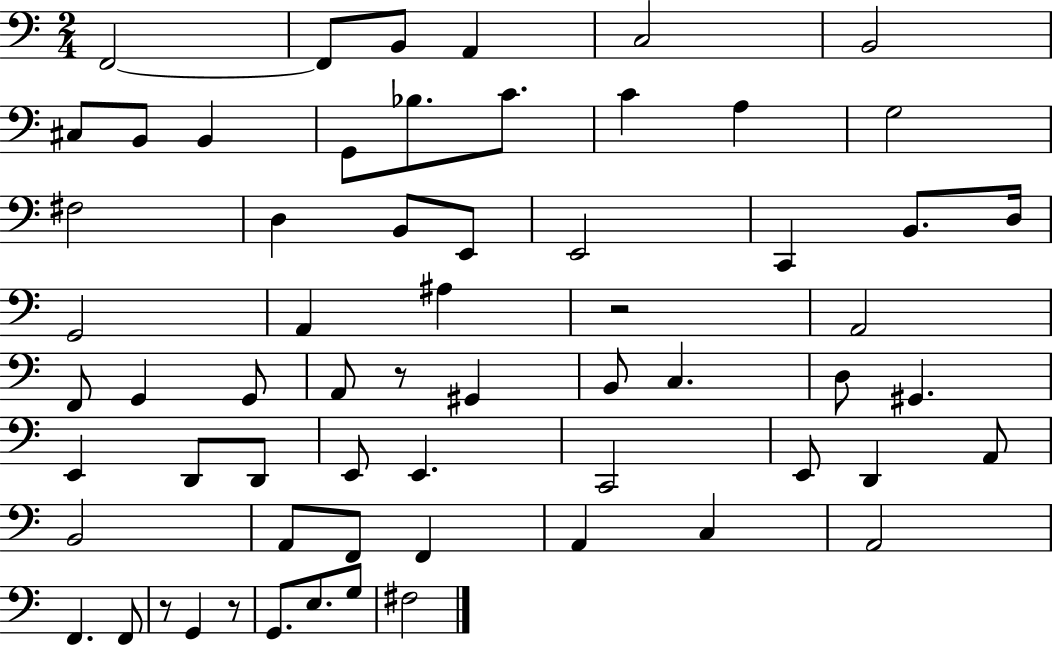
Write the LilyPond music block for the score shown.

{
  \clef bass
  \numericTimeSignature
  \time 2/4
  \key c \major
  f,2~ | f,8 b,8 a,4 | c2 | b,2 | \break cis8 b,8 b,4 | g,8 bes8. c'8. | c'4 a4 | g2 | \break fis2 | d4 b,8 e,8 | e,2 | c,4 b,8. d16 | \break g,2 | a,4 ais4 | r2 | a,2 | \break f,8 g,4 g,8 | a,8 r8 gis,4 | b,8 c4. | d8 gis,4. | \break e,4 d,8 d,8 | e,8 e,4. | c,2 | e,8 d,4 a,8 | \break b,2 | a,8 f,8 f,4 | a,4 c4 | a,2 | \break f,4. f,8 | r8 g,4 r8 | g,8. e8. g8 | fis2 | \break \bar "|."
}